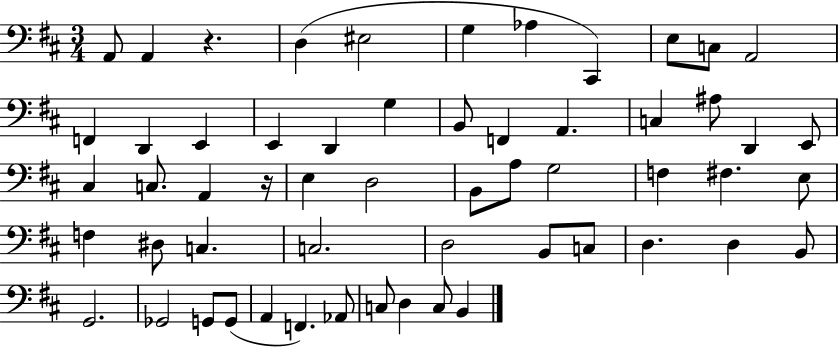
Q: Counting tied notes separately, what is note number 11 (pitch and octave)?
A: F2